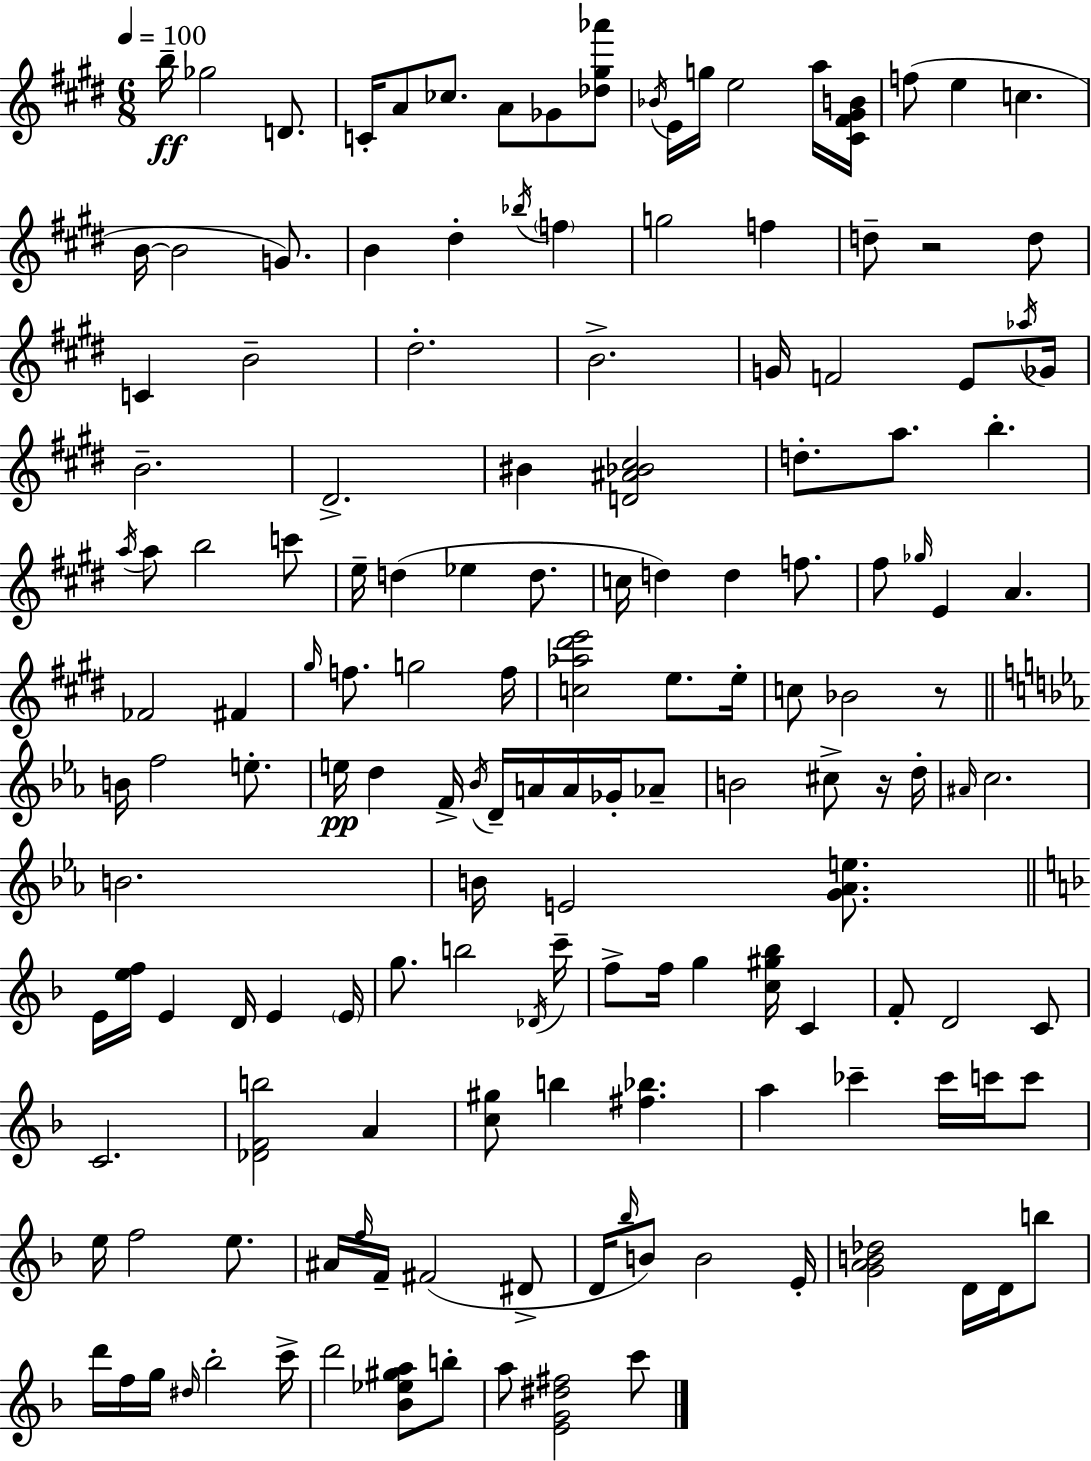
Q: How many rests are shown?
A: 3